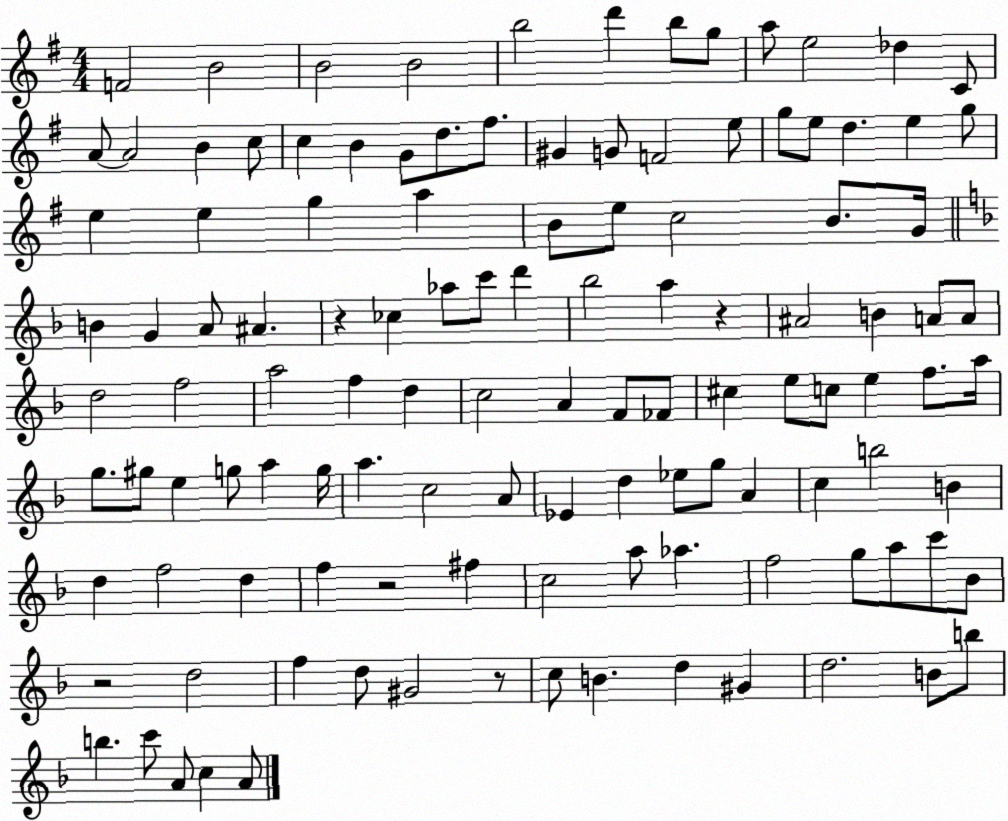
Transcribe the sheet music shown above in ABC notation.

X:1
T:
M:4/4
L:1/8
K:G
=F4 B4 | B4 B4 | b4 d'2 b g | a e4 _d2 C |
A- A4 B2 c | c2 B2 G d3/2 f3/2 | ^G2 =G =F4 e | g e d3 e2 g |
e2 e2 g2 a2 | B e c4 B3/2 G/2 ||
K:F
=B2 G2 A ^A3 | z2 _c2 _a =c' d'2 | b4 a2 z2 | ^A4 =B2 =A =A |
d4 f4 | a4 f2 d2 | c4 A2 F _F | ^c2 e =c e2 f3/2 a/2 |
g3/2 ^g e2 =g a2 =g/2 | a3 c4 A | _E2 d2 _e g A2 | c2 =b4 =B2 |
d2 f4 d2 | f2 z4 ^f2 | c4 a _a3 | f4 g a c' B |
z4 d4 | f2 d ^G4 z | c =B3 d2 ^G2 | d6 =B =b |
=b3 c' A c2 A |]